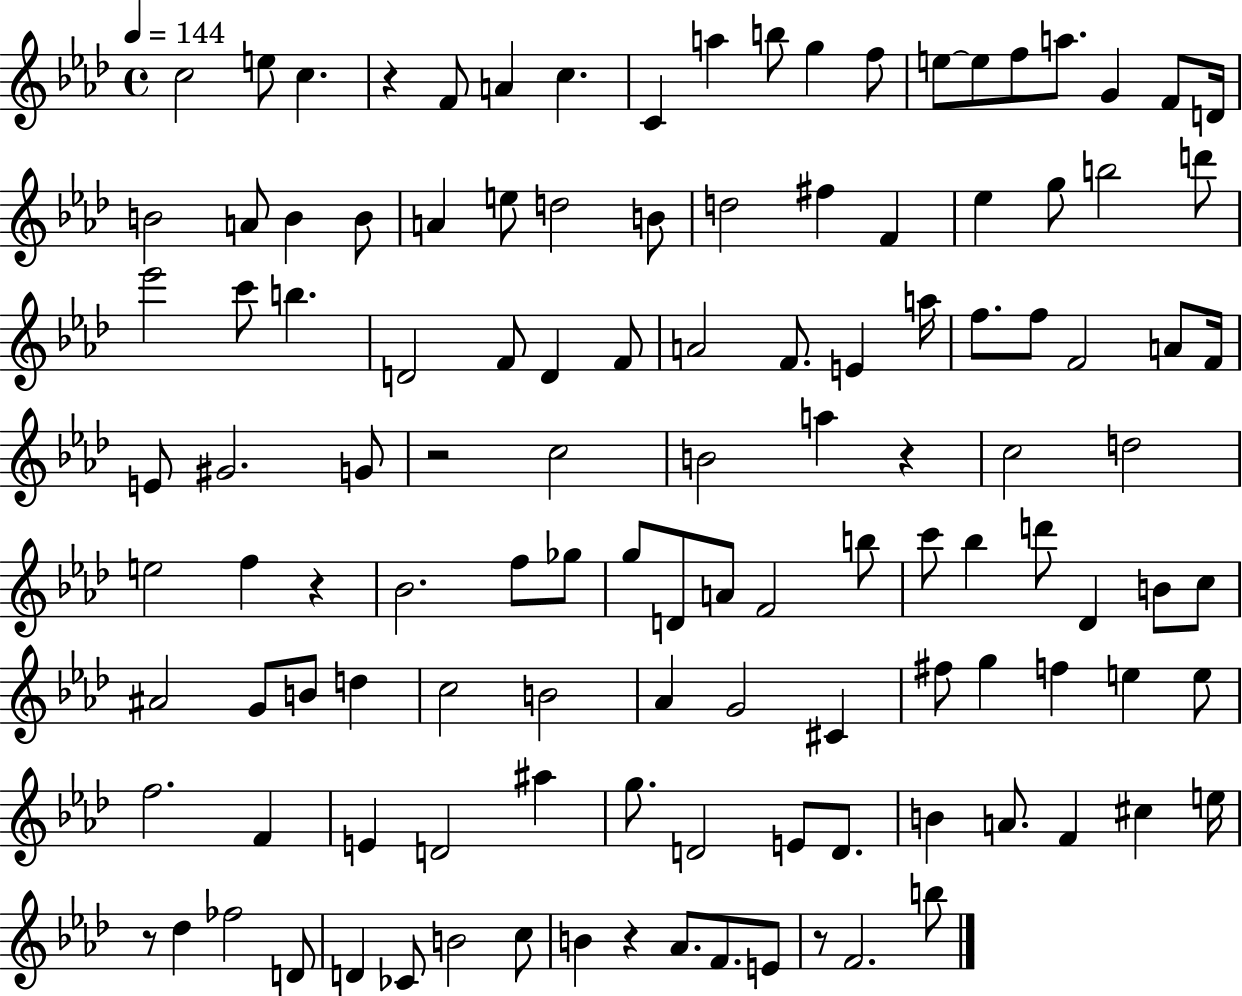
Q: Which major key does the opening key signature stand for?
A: Ab major